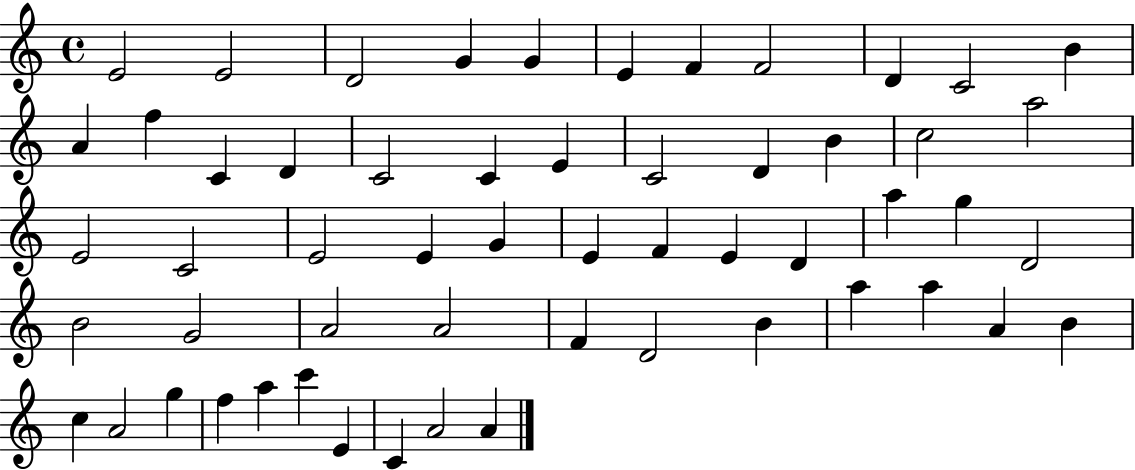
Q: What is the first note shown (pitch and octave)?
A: E4